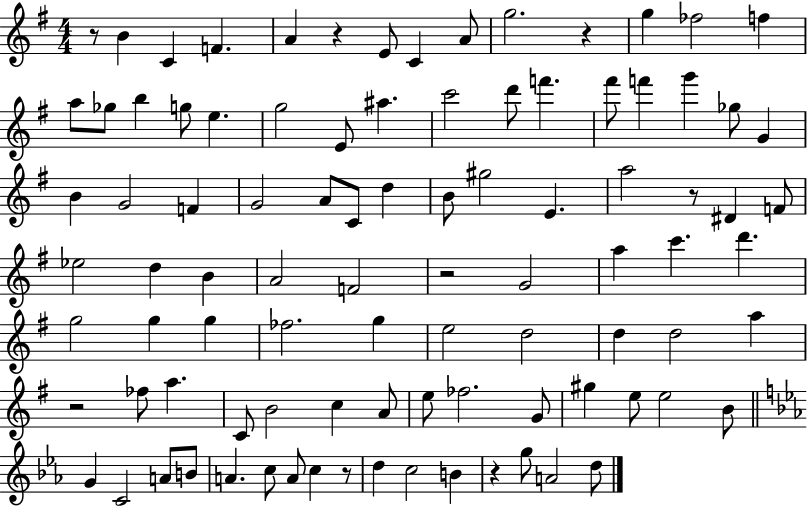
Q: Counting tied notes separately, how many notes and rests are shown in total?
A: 94